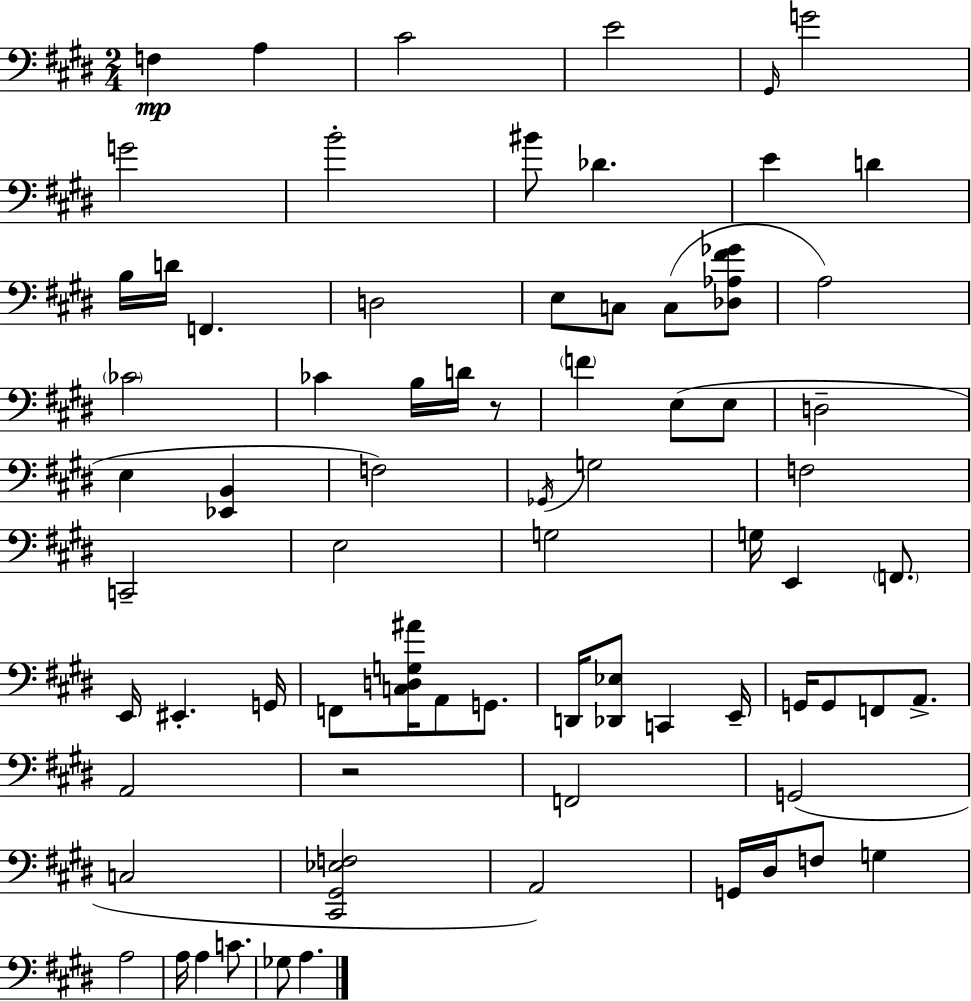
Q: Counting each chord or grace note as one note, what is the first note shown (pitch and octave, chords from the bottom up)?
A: F3